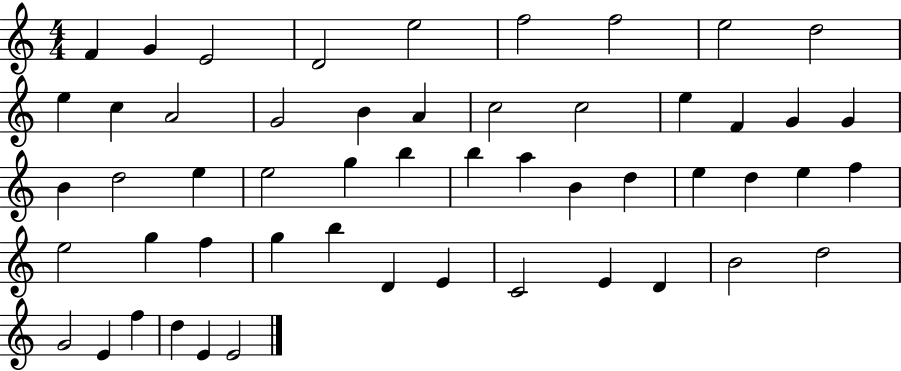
X:1
T:
M:4/4
L:1/8
K:C
F2 G2 E4 | D4 e4 | f4 f4 | e4 d4 |
e2 c2 A4 | G4 B2 A2 | c4 c4 | e2 F2 G2 G2 |
B2 d4 e2 | e4 g2 b2 | b2 a2 B2 d2 | e2 d2 e2 f2 |
e4 g2 f2 | g2 b2 D2 E2 | C4 E2 D2 | B4 d4 |
G4 E2 f2 | d2 E2 E4 |]